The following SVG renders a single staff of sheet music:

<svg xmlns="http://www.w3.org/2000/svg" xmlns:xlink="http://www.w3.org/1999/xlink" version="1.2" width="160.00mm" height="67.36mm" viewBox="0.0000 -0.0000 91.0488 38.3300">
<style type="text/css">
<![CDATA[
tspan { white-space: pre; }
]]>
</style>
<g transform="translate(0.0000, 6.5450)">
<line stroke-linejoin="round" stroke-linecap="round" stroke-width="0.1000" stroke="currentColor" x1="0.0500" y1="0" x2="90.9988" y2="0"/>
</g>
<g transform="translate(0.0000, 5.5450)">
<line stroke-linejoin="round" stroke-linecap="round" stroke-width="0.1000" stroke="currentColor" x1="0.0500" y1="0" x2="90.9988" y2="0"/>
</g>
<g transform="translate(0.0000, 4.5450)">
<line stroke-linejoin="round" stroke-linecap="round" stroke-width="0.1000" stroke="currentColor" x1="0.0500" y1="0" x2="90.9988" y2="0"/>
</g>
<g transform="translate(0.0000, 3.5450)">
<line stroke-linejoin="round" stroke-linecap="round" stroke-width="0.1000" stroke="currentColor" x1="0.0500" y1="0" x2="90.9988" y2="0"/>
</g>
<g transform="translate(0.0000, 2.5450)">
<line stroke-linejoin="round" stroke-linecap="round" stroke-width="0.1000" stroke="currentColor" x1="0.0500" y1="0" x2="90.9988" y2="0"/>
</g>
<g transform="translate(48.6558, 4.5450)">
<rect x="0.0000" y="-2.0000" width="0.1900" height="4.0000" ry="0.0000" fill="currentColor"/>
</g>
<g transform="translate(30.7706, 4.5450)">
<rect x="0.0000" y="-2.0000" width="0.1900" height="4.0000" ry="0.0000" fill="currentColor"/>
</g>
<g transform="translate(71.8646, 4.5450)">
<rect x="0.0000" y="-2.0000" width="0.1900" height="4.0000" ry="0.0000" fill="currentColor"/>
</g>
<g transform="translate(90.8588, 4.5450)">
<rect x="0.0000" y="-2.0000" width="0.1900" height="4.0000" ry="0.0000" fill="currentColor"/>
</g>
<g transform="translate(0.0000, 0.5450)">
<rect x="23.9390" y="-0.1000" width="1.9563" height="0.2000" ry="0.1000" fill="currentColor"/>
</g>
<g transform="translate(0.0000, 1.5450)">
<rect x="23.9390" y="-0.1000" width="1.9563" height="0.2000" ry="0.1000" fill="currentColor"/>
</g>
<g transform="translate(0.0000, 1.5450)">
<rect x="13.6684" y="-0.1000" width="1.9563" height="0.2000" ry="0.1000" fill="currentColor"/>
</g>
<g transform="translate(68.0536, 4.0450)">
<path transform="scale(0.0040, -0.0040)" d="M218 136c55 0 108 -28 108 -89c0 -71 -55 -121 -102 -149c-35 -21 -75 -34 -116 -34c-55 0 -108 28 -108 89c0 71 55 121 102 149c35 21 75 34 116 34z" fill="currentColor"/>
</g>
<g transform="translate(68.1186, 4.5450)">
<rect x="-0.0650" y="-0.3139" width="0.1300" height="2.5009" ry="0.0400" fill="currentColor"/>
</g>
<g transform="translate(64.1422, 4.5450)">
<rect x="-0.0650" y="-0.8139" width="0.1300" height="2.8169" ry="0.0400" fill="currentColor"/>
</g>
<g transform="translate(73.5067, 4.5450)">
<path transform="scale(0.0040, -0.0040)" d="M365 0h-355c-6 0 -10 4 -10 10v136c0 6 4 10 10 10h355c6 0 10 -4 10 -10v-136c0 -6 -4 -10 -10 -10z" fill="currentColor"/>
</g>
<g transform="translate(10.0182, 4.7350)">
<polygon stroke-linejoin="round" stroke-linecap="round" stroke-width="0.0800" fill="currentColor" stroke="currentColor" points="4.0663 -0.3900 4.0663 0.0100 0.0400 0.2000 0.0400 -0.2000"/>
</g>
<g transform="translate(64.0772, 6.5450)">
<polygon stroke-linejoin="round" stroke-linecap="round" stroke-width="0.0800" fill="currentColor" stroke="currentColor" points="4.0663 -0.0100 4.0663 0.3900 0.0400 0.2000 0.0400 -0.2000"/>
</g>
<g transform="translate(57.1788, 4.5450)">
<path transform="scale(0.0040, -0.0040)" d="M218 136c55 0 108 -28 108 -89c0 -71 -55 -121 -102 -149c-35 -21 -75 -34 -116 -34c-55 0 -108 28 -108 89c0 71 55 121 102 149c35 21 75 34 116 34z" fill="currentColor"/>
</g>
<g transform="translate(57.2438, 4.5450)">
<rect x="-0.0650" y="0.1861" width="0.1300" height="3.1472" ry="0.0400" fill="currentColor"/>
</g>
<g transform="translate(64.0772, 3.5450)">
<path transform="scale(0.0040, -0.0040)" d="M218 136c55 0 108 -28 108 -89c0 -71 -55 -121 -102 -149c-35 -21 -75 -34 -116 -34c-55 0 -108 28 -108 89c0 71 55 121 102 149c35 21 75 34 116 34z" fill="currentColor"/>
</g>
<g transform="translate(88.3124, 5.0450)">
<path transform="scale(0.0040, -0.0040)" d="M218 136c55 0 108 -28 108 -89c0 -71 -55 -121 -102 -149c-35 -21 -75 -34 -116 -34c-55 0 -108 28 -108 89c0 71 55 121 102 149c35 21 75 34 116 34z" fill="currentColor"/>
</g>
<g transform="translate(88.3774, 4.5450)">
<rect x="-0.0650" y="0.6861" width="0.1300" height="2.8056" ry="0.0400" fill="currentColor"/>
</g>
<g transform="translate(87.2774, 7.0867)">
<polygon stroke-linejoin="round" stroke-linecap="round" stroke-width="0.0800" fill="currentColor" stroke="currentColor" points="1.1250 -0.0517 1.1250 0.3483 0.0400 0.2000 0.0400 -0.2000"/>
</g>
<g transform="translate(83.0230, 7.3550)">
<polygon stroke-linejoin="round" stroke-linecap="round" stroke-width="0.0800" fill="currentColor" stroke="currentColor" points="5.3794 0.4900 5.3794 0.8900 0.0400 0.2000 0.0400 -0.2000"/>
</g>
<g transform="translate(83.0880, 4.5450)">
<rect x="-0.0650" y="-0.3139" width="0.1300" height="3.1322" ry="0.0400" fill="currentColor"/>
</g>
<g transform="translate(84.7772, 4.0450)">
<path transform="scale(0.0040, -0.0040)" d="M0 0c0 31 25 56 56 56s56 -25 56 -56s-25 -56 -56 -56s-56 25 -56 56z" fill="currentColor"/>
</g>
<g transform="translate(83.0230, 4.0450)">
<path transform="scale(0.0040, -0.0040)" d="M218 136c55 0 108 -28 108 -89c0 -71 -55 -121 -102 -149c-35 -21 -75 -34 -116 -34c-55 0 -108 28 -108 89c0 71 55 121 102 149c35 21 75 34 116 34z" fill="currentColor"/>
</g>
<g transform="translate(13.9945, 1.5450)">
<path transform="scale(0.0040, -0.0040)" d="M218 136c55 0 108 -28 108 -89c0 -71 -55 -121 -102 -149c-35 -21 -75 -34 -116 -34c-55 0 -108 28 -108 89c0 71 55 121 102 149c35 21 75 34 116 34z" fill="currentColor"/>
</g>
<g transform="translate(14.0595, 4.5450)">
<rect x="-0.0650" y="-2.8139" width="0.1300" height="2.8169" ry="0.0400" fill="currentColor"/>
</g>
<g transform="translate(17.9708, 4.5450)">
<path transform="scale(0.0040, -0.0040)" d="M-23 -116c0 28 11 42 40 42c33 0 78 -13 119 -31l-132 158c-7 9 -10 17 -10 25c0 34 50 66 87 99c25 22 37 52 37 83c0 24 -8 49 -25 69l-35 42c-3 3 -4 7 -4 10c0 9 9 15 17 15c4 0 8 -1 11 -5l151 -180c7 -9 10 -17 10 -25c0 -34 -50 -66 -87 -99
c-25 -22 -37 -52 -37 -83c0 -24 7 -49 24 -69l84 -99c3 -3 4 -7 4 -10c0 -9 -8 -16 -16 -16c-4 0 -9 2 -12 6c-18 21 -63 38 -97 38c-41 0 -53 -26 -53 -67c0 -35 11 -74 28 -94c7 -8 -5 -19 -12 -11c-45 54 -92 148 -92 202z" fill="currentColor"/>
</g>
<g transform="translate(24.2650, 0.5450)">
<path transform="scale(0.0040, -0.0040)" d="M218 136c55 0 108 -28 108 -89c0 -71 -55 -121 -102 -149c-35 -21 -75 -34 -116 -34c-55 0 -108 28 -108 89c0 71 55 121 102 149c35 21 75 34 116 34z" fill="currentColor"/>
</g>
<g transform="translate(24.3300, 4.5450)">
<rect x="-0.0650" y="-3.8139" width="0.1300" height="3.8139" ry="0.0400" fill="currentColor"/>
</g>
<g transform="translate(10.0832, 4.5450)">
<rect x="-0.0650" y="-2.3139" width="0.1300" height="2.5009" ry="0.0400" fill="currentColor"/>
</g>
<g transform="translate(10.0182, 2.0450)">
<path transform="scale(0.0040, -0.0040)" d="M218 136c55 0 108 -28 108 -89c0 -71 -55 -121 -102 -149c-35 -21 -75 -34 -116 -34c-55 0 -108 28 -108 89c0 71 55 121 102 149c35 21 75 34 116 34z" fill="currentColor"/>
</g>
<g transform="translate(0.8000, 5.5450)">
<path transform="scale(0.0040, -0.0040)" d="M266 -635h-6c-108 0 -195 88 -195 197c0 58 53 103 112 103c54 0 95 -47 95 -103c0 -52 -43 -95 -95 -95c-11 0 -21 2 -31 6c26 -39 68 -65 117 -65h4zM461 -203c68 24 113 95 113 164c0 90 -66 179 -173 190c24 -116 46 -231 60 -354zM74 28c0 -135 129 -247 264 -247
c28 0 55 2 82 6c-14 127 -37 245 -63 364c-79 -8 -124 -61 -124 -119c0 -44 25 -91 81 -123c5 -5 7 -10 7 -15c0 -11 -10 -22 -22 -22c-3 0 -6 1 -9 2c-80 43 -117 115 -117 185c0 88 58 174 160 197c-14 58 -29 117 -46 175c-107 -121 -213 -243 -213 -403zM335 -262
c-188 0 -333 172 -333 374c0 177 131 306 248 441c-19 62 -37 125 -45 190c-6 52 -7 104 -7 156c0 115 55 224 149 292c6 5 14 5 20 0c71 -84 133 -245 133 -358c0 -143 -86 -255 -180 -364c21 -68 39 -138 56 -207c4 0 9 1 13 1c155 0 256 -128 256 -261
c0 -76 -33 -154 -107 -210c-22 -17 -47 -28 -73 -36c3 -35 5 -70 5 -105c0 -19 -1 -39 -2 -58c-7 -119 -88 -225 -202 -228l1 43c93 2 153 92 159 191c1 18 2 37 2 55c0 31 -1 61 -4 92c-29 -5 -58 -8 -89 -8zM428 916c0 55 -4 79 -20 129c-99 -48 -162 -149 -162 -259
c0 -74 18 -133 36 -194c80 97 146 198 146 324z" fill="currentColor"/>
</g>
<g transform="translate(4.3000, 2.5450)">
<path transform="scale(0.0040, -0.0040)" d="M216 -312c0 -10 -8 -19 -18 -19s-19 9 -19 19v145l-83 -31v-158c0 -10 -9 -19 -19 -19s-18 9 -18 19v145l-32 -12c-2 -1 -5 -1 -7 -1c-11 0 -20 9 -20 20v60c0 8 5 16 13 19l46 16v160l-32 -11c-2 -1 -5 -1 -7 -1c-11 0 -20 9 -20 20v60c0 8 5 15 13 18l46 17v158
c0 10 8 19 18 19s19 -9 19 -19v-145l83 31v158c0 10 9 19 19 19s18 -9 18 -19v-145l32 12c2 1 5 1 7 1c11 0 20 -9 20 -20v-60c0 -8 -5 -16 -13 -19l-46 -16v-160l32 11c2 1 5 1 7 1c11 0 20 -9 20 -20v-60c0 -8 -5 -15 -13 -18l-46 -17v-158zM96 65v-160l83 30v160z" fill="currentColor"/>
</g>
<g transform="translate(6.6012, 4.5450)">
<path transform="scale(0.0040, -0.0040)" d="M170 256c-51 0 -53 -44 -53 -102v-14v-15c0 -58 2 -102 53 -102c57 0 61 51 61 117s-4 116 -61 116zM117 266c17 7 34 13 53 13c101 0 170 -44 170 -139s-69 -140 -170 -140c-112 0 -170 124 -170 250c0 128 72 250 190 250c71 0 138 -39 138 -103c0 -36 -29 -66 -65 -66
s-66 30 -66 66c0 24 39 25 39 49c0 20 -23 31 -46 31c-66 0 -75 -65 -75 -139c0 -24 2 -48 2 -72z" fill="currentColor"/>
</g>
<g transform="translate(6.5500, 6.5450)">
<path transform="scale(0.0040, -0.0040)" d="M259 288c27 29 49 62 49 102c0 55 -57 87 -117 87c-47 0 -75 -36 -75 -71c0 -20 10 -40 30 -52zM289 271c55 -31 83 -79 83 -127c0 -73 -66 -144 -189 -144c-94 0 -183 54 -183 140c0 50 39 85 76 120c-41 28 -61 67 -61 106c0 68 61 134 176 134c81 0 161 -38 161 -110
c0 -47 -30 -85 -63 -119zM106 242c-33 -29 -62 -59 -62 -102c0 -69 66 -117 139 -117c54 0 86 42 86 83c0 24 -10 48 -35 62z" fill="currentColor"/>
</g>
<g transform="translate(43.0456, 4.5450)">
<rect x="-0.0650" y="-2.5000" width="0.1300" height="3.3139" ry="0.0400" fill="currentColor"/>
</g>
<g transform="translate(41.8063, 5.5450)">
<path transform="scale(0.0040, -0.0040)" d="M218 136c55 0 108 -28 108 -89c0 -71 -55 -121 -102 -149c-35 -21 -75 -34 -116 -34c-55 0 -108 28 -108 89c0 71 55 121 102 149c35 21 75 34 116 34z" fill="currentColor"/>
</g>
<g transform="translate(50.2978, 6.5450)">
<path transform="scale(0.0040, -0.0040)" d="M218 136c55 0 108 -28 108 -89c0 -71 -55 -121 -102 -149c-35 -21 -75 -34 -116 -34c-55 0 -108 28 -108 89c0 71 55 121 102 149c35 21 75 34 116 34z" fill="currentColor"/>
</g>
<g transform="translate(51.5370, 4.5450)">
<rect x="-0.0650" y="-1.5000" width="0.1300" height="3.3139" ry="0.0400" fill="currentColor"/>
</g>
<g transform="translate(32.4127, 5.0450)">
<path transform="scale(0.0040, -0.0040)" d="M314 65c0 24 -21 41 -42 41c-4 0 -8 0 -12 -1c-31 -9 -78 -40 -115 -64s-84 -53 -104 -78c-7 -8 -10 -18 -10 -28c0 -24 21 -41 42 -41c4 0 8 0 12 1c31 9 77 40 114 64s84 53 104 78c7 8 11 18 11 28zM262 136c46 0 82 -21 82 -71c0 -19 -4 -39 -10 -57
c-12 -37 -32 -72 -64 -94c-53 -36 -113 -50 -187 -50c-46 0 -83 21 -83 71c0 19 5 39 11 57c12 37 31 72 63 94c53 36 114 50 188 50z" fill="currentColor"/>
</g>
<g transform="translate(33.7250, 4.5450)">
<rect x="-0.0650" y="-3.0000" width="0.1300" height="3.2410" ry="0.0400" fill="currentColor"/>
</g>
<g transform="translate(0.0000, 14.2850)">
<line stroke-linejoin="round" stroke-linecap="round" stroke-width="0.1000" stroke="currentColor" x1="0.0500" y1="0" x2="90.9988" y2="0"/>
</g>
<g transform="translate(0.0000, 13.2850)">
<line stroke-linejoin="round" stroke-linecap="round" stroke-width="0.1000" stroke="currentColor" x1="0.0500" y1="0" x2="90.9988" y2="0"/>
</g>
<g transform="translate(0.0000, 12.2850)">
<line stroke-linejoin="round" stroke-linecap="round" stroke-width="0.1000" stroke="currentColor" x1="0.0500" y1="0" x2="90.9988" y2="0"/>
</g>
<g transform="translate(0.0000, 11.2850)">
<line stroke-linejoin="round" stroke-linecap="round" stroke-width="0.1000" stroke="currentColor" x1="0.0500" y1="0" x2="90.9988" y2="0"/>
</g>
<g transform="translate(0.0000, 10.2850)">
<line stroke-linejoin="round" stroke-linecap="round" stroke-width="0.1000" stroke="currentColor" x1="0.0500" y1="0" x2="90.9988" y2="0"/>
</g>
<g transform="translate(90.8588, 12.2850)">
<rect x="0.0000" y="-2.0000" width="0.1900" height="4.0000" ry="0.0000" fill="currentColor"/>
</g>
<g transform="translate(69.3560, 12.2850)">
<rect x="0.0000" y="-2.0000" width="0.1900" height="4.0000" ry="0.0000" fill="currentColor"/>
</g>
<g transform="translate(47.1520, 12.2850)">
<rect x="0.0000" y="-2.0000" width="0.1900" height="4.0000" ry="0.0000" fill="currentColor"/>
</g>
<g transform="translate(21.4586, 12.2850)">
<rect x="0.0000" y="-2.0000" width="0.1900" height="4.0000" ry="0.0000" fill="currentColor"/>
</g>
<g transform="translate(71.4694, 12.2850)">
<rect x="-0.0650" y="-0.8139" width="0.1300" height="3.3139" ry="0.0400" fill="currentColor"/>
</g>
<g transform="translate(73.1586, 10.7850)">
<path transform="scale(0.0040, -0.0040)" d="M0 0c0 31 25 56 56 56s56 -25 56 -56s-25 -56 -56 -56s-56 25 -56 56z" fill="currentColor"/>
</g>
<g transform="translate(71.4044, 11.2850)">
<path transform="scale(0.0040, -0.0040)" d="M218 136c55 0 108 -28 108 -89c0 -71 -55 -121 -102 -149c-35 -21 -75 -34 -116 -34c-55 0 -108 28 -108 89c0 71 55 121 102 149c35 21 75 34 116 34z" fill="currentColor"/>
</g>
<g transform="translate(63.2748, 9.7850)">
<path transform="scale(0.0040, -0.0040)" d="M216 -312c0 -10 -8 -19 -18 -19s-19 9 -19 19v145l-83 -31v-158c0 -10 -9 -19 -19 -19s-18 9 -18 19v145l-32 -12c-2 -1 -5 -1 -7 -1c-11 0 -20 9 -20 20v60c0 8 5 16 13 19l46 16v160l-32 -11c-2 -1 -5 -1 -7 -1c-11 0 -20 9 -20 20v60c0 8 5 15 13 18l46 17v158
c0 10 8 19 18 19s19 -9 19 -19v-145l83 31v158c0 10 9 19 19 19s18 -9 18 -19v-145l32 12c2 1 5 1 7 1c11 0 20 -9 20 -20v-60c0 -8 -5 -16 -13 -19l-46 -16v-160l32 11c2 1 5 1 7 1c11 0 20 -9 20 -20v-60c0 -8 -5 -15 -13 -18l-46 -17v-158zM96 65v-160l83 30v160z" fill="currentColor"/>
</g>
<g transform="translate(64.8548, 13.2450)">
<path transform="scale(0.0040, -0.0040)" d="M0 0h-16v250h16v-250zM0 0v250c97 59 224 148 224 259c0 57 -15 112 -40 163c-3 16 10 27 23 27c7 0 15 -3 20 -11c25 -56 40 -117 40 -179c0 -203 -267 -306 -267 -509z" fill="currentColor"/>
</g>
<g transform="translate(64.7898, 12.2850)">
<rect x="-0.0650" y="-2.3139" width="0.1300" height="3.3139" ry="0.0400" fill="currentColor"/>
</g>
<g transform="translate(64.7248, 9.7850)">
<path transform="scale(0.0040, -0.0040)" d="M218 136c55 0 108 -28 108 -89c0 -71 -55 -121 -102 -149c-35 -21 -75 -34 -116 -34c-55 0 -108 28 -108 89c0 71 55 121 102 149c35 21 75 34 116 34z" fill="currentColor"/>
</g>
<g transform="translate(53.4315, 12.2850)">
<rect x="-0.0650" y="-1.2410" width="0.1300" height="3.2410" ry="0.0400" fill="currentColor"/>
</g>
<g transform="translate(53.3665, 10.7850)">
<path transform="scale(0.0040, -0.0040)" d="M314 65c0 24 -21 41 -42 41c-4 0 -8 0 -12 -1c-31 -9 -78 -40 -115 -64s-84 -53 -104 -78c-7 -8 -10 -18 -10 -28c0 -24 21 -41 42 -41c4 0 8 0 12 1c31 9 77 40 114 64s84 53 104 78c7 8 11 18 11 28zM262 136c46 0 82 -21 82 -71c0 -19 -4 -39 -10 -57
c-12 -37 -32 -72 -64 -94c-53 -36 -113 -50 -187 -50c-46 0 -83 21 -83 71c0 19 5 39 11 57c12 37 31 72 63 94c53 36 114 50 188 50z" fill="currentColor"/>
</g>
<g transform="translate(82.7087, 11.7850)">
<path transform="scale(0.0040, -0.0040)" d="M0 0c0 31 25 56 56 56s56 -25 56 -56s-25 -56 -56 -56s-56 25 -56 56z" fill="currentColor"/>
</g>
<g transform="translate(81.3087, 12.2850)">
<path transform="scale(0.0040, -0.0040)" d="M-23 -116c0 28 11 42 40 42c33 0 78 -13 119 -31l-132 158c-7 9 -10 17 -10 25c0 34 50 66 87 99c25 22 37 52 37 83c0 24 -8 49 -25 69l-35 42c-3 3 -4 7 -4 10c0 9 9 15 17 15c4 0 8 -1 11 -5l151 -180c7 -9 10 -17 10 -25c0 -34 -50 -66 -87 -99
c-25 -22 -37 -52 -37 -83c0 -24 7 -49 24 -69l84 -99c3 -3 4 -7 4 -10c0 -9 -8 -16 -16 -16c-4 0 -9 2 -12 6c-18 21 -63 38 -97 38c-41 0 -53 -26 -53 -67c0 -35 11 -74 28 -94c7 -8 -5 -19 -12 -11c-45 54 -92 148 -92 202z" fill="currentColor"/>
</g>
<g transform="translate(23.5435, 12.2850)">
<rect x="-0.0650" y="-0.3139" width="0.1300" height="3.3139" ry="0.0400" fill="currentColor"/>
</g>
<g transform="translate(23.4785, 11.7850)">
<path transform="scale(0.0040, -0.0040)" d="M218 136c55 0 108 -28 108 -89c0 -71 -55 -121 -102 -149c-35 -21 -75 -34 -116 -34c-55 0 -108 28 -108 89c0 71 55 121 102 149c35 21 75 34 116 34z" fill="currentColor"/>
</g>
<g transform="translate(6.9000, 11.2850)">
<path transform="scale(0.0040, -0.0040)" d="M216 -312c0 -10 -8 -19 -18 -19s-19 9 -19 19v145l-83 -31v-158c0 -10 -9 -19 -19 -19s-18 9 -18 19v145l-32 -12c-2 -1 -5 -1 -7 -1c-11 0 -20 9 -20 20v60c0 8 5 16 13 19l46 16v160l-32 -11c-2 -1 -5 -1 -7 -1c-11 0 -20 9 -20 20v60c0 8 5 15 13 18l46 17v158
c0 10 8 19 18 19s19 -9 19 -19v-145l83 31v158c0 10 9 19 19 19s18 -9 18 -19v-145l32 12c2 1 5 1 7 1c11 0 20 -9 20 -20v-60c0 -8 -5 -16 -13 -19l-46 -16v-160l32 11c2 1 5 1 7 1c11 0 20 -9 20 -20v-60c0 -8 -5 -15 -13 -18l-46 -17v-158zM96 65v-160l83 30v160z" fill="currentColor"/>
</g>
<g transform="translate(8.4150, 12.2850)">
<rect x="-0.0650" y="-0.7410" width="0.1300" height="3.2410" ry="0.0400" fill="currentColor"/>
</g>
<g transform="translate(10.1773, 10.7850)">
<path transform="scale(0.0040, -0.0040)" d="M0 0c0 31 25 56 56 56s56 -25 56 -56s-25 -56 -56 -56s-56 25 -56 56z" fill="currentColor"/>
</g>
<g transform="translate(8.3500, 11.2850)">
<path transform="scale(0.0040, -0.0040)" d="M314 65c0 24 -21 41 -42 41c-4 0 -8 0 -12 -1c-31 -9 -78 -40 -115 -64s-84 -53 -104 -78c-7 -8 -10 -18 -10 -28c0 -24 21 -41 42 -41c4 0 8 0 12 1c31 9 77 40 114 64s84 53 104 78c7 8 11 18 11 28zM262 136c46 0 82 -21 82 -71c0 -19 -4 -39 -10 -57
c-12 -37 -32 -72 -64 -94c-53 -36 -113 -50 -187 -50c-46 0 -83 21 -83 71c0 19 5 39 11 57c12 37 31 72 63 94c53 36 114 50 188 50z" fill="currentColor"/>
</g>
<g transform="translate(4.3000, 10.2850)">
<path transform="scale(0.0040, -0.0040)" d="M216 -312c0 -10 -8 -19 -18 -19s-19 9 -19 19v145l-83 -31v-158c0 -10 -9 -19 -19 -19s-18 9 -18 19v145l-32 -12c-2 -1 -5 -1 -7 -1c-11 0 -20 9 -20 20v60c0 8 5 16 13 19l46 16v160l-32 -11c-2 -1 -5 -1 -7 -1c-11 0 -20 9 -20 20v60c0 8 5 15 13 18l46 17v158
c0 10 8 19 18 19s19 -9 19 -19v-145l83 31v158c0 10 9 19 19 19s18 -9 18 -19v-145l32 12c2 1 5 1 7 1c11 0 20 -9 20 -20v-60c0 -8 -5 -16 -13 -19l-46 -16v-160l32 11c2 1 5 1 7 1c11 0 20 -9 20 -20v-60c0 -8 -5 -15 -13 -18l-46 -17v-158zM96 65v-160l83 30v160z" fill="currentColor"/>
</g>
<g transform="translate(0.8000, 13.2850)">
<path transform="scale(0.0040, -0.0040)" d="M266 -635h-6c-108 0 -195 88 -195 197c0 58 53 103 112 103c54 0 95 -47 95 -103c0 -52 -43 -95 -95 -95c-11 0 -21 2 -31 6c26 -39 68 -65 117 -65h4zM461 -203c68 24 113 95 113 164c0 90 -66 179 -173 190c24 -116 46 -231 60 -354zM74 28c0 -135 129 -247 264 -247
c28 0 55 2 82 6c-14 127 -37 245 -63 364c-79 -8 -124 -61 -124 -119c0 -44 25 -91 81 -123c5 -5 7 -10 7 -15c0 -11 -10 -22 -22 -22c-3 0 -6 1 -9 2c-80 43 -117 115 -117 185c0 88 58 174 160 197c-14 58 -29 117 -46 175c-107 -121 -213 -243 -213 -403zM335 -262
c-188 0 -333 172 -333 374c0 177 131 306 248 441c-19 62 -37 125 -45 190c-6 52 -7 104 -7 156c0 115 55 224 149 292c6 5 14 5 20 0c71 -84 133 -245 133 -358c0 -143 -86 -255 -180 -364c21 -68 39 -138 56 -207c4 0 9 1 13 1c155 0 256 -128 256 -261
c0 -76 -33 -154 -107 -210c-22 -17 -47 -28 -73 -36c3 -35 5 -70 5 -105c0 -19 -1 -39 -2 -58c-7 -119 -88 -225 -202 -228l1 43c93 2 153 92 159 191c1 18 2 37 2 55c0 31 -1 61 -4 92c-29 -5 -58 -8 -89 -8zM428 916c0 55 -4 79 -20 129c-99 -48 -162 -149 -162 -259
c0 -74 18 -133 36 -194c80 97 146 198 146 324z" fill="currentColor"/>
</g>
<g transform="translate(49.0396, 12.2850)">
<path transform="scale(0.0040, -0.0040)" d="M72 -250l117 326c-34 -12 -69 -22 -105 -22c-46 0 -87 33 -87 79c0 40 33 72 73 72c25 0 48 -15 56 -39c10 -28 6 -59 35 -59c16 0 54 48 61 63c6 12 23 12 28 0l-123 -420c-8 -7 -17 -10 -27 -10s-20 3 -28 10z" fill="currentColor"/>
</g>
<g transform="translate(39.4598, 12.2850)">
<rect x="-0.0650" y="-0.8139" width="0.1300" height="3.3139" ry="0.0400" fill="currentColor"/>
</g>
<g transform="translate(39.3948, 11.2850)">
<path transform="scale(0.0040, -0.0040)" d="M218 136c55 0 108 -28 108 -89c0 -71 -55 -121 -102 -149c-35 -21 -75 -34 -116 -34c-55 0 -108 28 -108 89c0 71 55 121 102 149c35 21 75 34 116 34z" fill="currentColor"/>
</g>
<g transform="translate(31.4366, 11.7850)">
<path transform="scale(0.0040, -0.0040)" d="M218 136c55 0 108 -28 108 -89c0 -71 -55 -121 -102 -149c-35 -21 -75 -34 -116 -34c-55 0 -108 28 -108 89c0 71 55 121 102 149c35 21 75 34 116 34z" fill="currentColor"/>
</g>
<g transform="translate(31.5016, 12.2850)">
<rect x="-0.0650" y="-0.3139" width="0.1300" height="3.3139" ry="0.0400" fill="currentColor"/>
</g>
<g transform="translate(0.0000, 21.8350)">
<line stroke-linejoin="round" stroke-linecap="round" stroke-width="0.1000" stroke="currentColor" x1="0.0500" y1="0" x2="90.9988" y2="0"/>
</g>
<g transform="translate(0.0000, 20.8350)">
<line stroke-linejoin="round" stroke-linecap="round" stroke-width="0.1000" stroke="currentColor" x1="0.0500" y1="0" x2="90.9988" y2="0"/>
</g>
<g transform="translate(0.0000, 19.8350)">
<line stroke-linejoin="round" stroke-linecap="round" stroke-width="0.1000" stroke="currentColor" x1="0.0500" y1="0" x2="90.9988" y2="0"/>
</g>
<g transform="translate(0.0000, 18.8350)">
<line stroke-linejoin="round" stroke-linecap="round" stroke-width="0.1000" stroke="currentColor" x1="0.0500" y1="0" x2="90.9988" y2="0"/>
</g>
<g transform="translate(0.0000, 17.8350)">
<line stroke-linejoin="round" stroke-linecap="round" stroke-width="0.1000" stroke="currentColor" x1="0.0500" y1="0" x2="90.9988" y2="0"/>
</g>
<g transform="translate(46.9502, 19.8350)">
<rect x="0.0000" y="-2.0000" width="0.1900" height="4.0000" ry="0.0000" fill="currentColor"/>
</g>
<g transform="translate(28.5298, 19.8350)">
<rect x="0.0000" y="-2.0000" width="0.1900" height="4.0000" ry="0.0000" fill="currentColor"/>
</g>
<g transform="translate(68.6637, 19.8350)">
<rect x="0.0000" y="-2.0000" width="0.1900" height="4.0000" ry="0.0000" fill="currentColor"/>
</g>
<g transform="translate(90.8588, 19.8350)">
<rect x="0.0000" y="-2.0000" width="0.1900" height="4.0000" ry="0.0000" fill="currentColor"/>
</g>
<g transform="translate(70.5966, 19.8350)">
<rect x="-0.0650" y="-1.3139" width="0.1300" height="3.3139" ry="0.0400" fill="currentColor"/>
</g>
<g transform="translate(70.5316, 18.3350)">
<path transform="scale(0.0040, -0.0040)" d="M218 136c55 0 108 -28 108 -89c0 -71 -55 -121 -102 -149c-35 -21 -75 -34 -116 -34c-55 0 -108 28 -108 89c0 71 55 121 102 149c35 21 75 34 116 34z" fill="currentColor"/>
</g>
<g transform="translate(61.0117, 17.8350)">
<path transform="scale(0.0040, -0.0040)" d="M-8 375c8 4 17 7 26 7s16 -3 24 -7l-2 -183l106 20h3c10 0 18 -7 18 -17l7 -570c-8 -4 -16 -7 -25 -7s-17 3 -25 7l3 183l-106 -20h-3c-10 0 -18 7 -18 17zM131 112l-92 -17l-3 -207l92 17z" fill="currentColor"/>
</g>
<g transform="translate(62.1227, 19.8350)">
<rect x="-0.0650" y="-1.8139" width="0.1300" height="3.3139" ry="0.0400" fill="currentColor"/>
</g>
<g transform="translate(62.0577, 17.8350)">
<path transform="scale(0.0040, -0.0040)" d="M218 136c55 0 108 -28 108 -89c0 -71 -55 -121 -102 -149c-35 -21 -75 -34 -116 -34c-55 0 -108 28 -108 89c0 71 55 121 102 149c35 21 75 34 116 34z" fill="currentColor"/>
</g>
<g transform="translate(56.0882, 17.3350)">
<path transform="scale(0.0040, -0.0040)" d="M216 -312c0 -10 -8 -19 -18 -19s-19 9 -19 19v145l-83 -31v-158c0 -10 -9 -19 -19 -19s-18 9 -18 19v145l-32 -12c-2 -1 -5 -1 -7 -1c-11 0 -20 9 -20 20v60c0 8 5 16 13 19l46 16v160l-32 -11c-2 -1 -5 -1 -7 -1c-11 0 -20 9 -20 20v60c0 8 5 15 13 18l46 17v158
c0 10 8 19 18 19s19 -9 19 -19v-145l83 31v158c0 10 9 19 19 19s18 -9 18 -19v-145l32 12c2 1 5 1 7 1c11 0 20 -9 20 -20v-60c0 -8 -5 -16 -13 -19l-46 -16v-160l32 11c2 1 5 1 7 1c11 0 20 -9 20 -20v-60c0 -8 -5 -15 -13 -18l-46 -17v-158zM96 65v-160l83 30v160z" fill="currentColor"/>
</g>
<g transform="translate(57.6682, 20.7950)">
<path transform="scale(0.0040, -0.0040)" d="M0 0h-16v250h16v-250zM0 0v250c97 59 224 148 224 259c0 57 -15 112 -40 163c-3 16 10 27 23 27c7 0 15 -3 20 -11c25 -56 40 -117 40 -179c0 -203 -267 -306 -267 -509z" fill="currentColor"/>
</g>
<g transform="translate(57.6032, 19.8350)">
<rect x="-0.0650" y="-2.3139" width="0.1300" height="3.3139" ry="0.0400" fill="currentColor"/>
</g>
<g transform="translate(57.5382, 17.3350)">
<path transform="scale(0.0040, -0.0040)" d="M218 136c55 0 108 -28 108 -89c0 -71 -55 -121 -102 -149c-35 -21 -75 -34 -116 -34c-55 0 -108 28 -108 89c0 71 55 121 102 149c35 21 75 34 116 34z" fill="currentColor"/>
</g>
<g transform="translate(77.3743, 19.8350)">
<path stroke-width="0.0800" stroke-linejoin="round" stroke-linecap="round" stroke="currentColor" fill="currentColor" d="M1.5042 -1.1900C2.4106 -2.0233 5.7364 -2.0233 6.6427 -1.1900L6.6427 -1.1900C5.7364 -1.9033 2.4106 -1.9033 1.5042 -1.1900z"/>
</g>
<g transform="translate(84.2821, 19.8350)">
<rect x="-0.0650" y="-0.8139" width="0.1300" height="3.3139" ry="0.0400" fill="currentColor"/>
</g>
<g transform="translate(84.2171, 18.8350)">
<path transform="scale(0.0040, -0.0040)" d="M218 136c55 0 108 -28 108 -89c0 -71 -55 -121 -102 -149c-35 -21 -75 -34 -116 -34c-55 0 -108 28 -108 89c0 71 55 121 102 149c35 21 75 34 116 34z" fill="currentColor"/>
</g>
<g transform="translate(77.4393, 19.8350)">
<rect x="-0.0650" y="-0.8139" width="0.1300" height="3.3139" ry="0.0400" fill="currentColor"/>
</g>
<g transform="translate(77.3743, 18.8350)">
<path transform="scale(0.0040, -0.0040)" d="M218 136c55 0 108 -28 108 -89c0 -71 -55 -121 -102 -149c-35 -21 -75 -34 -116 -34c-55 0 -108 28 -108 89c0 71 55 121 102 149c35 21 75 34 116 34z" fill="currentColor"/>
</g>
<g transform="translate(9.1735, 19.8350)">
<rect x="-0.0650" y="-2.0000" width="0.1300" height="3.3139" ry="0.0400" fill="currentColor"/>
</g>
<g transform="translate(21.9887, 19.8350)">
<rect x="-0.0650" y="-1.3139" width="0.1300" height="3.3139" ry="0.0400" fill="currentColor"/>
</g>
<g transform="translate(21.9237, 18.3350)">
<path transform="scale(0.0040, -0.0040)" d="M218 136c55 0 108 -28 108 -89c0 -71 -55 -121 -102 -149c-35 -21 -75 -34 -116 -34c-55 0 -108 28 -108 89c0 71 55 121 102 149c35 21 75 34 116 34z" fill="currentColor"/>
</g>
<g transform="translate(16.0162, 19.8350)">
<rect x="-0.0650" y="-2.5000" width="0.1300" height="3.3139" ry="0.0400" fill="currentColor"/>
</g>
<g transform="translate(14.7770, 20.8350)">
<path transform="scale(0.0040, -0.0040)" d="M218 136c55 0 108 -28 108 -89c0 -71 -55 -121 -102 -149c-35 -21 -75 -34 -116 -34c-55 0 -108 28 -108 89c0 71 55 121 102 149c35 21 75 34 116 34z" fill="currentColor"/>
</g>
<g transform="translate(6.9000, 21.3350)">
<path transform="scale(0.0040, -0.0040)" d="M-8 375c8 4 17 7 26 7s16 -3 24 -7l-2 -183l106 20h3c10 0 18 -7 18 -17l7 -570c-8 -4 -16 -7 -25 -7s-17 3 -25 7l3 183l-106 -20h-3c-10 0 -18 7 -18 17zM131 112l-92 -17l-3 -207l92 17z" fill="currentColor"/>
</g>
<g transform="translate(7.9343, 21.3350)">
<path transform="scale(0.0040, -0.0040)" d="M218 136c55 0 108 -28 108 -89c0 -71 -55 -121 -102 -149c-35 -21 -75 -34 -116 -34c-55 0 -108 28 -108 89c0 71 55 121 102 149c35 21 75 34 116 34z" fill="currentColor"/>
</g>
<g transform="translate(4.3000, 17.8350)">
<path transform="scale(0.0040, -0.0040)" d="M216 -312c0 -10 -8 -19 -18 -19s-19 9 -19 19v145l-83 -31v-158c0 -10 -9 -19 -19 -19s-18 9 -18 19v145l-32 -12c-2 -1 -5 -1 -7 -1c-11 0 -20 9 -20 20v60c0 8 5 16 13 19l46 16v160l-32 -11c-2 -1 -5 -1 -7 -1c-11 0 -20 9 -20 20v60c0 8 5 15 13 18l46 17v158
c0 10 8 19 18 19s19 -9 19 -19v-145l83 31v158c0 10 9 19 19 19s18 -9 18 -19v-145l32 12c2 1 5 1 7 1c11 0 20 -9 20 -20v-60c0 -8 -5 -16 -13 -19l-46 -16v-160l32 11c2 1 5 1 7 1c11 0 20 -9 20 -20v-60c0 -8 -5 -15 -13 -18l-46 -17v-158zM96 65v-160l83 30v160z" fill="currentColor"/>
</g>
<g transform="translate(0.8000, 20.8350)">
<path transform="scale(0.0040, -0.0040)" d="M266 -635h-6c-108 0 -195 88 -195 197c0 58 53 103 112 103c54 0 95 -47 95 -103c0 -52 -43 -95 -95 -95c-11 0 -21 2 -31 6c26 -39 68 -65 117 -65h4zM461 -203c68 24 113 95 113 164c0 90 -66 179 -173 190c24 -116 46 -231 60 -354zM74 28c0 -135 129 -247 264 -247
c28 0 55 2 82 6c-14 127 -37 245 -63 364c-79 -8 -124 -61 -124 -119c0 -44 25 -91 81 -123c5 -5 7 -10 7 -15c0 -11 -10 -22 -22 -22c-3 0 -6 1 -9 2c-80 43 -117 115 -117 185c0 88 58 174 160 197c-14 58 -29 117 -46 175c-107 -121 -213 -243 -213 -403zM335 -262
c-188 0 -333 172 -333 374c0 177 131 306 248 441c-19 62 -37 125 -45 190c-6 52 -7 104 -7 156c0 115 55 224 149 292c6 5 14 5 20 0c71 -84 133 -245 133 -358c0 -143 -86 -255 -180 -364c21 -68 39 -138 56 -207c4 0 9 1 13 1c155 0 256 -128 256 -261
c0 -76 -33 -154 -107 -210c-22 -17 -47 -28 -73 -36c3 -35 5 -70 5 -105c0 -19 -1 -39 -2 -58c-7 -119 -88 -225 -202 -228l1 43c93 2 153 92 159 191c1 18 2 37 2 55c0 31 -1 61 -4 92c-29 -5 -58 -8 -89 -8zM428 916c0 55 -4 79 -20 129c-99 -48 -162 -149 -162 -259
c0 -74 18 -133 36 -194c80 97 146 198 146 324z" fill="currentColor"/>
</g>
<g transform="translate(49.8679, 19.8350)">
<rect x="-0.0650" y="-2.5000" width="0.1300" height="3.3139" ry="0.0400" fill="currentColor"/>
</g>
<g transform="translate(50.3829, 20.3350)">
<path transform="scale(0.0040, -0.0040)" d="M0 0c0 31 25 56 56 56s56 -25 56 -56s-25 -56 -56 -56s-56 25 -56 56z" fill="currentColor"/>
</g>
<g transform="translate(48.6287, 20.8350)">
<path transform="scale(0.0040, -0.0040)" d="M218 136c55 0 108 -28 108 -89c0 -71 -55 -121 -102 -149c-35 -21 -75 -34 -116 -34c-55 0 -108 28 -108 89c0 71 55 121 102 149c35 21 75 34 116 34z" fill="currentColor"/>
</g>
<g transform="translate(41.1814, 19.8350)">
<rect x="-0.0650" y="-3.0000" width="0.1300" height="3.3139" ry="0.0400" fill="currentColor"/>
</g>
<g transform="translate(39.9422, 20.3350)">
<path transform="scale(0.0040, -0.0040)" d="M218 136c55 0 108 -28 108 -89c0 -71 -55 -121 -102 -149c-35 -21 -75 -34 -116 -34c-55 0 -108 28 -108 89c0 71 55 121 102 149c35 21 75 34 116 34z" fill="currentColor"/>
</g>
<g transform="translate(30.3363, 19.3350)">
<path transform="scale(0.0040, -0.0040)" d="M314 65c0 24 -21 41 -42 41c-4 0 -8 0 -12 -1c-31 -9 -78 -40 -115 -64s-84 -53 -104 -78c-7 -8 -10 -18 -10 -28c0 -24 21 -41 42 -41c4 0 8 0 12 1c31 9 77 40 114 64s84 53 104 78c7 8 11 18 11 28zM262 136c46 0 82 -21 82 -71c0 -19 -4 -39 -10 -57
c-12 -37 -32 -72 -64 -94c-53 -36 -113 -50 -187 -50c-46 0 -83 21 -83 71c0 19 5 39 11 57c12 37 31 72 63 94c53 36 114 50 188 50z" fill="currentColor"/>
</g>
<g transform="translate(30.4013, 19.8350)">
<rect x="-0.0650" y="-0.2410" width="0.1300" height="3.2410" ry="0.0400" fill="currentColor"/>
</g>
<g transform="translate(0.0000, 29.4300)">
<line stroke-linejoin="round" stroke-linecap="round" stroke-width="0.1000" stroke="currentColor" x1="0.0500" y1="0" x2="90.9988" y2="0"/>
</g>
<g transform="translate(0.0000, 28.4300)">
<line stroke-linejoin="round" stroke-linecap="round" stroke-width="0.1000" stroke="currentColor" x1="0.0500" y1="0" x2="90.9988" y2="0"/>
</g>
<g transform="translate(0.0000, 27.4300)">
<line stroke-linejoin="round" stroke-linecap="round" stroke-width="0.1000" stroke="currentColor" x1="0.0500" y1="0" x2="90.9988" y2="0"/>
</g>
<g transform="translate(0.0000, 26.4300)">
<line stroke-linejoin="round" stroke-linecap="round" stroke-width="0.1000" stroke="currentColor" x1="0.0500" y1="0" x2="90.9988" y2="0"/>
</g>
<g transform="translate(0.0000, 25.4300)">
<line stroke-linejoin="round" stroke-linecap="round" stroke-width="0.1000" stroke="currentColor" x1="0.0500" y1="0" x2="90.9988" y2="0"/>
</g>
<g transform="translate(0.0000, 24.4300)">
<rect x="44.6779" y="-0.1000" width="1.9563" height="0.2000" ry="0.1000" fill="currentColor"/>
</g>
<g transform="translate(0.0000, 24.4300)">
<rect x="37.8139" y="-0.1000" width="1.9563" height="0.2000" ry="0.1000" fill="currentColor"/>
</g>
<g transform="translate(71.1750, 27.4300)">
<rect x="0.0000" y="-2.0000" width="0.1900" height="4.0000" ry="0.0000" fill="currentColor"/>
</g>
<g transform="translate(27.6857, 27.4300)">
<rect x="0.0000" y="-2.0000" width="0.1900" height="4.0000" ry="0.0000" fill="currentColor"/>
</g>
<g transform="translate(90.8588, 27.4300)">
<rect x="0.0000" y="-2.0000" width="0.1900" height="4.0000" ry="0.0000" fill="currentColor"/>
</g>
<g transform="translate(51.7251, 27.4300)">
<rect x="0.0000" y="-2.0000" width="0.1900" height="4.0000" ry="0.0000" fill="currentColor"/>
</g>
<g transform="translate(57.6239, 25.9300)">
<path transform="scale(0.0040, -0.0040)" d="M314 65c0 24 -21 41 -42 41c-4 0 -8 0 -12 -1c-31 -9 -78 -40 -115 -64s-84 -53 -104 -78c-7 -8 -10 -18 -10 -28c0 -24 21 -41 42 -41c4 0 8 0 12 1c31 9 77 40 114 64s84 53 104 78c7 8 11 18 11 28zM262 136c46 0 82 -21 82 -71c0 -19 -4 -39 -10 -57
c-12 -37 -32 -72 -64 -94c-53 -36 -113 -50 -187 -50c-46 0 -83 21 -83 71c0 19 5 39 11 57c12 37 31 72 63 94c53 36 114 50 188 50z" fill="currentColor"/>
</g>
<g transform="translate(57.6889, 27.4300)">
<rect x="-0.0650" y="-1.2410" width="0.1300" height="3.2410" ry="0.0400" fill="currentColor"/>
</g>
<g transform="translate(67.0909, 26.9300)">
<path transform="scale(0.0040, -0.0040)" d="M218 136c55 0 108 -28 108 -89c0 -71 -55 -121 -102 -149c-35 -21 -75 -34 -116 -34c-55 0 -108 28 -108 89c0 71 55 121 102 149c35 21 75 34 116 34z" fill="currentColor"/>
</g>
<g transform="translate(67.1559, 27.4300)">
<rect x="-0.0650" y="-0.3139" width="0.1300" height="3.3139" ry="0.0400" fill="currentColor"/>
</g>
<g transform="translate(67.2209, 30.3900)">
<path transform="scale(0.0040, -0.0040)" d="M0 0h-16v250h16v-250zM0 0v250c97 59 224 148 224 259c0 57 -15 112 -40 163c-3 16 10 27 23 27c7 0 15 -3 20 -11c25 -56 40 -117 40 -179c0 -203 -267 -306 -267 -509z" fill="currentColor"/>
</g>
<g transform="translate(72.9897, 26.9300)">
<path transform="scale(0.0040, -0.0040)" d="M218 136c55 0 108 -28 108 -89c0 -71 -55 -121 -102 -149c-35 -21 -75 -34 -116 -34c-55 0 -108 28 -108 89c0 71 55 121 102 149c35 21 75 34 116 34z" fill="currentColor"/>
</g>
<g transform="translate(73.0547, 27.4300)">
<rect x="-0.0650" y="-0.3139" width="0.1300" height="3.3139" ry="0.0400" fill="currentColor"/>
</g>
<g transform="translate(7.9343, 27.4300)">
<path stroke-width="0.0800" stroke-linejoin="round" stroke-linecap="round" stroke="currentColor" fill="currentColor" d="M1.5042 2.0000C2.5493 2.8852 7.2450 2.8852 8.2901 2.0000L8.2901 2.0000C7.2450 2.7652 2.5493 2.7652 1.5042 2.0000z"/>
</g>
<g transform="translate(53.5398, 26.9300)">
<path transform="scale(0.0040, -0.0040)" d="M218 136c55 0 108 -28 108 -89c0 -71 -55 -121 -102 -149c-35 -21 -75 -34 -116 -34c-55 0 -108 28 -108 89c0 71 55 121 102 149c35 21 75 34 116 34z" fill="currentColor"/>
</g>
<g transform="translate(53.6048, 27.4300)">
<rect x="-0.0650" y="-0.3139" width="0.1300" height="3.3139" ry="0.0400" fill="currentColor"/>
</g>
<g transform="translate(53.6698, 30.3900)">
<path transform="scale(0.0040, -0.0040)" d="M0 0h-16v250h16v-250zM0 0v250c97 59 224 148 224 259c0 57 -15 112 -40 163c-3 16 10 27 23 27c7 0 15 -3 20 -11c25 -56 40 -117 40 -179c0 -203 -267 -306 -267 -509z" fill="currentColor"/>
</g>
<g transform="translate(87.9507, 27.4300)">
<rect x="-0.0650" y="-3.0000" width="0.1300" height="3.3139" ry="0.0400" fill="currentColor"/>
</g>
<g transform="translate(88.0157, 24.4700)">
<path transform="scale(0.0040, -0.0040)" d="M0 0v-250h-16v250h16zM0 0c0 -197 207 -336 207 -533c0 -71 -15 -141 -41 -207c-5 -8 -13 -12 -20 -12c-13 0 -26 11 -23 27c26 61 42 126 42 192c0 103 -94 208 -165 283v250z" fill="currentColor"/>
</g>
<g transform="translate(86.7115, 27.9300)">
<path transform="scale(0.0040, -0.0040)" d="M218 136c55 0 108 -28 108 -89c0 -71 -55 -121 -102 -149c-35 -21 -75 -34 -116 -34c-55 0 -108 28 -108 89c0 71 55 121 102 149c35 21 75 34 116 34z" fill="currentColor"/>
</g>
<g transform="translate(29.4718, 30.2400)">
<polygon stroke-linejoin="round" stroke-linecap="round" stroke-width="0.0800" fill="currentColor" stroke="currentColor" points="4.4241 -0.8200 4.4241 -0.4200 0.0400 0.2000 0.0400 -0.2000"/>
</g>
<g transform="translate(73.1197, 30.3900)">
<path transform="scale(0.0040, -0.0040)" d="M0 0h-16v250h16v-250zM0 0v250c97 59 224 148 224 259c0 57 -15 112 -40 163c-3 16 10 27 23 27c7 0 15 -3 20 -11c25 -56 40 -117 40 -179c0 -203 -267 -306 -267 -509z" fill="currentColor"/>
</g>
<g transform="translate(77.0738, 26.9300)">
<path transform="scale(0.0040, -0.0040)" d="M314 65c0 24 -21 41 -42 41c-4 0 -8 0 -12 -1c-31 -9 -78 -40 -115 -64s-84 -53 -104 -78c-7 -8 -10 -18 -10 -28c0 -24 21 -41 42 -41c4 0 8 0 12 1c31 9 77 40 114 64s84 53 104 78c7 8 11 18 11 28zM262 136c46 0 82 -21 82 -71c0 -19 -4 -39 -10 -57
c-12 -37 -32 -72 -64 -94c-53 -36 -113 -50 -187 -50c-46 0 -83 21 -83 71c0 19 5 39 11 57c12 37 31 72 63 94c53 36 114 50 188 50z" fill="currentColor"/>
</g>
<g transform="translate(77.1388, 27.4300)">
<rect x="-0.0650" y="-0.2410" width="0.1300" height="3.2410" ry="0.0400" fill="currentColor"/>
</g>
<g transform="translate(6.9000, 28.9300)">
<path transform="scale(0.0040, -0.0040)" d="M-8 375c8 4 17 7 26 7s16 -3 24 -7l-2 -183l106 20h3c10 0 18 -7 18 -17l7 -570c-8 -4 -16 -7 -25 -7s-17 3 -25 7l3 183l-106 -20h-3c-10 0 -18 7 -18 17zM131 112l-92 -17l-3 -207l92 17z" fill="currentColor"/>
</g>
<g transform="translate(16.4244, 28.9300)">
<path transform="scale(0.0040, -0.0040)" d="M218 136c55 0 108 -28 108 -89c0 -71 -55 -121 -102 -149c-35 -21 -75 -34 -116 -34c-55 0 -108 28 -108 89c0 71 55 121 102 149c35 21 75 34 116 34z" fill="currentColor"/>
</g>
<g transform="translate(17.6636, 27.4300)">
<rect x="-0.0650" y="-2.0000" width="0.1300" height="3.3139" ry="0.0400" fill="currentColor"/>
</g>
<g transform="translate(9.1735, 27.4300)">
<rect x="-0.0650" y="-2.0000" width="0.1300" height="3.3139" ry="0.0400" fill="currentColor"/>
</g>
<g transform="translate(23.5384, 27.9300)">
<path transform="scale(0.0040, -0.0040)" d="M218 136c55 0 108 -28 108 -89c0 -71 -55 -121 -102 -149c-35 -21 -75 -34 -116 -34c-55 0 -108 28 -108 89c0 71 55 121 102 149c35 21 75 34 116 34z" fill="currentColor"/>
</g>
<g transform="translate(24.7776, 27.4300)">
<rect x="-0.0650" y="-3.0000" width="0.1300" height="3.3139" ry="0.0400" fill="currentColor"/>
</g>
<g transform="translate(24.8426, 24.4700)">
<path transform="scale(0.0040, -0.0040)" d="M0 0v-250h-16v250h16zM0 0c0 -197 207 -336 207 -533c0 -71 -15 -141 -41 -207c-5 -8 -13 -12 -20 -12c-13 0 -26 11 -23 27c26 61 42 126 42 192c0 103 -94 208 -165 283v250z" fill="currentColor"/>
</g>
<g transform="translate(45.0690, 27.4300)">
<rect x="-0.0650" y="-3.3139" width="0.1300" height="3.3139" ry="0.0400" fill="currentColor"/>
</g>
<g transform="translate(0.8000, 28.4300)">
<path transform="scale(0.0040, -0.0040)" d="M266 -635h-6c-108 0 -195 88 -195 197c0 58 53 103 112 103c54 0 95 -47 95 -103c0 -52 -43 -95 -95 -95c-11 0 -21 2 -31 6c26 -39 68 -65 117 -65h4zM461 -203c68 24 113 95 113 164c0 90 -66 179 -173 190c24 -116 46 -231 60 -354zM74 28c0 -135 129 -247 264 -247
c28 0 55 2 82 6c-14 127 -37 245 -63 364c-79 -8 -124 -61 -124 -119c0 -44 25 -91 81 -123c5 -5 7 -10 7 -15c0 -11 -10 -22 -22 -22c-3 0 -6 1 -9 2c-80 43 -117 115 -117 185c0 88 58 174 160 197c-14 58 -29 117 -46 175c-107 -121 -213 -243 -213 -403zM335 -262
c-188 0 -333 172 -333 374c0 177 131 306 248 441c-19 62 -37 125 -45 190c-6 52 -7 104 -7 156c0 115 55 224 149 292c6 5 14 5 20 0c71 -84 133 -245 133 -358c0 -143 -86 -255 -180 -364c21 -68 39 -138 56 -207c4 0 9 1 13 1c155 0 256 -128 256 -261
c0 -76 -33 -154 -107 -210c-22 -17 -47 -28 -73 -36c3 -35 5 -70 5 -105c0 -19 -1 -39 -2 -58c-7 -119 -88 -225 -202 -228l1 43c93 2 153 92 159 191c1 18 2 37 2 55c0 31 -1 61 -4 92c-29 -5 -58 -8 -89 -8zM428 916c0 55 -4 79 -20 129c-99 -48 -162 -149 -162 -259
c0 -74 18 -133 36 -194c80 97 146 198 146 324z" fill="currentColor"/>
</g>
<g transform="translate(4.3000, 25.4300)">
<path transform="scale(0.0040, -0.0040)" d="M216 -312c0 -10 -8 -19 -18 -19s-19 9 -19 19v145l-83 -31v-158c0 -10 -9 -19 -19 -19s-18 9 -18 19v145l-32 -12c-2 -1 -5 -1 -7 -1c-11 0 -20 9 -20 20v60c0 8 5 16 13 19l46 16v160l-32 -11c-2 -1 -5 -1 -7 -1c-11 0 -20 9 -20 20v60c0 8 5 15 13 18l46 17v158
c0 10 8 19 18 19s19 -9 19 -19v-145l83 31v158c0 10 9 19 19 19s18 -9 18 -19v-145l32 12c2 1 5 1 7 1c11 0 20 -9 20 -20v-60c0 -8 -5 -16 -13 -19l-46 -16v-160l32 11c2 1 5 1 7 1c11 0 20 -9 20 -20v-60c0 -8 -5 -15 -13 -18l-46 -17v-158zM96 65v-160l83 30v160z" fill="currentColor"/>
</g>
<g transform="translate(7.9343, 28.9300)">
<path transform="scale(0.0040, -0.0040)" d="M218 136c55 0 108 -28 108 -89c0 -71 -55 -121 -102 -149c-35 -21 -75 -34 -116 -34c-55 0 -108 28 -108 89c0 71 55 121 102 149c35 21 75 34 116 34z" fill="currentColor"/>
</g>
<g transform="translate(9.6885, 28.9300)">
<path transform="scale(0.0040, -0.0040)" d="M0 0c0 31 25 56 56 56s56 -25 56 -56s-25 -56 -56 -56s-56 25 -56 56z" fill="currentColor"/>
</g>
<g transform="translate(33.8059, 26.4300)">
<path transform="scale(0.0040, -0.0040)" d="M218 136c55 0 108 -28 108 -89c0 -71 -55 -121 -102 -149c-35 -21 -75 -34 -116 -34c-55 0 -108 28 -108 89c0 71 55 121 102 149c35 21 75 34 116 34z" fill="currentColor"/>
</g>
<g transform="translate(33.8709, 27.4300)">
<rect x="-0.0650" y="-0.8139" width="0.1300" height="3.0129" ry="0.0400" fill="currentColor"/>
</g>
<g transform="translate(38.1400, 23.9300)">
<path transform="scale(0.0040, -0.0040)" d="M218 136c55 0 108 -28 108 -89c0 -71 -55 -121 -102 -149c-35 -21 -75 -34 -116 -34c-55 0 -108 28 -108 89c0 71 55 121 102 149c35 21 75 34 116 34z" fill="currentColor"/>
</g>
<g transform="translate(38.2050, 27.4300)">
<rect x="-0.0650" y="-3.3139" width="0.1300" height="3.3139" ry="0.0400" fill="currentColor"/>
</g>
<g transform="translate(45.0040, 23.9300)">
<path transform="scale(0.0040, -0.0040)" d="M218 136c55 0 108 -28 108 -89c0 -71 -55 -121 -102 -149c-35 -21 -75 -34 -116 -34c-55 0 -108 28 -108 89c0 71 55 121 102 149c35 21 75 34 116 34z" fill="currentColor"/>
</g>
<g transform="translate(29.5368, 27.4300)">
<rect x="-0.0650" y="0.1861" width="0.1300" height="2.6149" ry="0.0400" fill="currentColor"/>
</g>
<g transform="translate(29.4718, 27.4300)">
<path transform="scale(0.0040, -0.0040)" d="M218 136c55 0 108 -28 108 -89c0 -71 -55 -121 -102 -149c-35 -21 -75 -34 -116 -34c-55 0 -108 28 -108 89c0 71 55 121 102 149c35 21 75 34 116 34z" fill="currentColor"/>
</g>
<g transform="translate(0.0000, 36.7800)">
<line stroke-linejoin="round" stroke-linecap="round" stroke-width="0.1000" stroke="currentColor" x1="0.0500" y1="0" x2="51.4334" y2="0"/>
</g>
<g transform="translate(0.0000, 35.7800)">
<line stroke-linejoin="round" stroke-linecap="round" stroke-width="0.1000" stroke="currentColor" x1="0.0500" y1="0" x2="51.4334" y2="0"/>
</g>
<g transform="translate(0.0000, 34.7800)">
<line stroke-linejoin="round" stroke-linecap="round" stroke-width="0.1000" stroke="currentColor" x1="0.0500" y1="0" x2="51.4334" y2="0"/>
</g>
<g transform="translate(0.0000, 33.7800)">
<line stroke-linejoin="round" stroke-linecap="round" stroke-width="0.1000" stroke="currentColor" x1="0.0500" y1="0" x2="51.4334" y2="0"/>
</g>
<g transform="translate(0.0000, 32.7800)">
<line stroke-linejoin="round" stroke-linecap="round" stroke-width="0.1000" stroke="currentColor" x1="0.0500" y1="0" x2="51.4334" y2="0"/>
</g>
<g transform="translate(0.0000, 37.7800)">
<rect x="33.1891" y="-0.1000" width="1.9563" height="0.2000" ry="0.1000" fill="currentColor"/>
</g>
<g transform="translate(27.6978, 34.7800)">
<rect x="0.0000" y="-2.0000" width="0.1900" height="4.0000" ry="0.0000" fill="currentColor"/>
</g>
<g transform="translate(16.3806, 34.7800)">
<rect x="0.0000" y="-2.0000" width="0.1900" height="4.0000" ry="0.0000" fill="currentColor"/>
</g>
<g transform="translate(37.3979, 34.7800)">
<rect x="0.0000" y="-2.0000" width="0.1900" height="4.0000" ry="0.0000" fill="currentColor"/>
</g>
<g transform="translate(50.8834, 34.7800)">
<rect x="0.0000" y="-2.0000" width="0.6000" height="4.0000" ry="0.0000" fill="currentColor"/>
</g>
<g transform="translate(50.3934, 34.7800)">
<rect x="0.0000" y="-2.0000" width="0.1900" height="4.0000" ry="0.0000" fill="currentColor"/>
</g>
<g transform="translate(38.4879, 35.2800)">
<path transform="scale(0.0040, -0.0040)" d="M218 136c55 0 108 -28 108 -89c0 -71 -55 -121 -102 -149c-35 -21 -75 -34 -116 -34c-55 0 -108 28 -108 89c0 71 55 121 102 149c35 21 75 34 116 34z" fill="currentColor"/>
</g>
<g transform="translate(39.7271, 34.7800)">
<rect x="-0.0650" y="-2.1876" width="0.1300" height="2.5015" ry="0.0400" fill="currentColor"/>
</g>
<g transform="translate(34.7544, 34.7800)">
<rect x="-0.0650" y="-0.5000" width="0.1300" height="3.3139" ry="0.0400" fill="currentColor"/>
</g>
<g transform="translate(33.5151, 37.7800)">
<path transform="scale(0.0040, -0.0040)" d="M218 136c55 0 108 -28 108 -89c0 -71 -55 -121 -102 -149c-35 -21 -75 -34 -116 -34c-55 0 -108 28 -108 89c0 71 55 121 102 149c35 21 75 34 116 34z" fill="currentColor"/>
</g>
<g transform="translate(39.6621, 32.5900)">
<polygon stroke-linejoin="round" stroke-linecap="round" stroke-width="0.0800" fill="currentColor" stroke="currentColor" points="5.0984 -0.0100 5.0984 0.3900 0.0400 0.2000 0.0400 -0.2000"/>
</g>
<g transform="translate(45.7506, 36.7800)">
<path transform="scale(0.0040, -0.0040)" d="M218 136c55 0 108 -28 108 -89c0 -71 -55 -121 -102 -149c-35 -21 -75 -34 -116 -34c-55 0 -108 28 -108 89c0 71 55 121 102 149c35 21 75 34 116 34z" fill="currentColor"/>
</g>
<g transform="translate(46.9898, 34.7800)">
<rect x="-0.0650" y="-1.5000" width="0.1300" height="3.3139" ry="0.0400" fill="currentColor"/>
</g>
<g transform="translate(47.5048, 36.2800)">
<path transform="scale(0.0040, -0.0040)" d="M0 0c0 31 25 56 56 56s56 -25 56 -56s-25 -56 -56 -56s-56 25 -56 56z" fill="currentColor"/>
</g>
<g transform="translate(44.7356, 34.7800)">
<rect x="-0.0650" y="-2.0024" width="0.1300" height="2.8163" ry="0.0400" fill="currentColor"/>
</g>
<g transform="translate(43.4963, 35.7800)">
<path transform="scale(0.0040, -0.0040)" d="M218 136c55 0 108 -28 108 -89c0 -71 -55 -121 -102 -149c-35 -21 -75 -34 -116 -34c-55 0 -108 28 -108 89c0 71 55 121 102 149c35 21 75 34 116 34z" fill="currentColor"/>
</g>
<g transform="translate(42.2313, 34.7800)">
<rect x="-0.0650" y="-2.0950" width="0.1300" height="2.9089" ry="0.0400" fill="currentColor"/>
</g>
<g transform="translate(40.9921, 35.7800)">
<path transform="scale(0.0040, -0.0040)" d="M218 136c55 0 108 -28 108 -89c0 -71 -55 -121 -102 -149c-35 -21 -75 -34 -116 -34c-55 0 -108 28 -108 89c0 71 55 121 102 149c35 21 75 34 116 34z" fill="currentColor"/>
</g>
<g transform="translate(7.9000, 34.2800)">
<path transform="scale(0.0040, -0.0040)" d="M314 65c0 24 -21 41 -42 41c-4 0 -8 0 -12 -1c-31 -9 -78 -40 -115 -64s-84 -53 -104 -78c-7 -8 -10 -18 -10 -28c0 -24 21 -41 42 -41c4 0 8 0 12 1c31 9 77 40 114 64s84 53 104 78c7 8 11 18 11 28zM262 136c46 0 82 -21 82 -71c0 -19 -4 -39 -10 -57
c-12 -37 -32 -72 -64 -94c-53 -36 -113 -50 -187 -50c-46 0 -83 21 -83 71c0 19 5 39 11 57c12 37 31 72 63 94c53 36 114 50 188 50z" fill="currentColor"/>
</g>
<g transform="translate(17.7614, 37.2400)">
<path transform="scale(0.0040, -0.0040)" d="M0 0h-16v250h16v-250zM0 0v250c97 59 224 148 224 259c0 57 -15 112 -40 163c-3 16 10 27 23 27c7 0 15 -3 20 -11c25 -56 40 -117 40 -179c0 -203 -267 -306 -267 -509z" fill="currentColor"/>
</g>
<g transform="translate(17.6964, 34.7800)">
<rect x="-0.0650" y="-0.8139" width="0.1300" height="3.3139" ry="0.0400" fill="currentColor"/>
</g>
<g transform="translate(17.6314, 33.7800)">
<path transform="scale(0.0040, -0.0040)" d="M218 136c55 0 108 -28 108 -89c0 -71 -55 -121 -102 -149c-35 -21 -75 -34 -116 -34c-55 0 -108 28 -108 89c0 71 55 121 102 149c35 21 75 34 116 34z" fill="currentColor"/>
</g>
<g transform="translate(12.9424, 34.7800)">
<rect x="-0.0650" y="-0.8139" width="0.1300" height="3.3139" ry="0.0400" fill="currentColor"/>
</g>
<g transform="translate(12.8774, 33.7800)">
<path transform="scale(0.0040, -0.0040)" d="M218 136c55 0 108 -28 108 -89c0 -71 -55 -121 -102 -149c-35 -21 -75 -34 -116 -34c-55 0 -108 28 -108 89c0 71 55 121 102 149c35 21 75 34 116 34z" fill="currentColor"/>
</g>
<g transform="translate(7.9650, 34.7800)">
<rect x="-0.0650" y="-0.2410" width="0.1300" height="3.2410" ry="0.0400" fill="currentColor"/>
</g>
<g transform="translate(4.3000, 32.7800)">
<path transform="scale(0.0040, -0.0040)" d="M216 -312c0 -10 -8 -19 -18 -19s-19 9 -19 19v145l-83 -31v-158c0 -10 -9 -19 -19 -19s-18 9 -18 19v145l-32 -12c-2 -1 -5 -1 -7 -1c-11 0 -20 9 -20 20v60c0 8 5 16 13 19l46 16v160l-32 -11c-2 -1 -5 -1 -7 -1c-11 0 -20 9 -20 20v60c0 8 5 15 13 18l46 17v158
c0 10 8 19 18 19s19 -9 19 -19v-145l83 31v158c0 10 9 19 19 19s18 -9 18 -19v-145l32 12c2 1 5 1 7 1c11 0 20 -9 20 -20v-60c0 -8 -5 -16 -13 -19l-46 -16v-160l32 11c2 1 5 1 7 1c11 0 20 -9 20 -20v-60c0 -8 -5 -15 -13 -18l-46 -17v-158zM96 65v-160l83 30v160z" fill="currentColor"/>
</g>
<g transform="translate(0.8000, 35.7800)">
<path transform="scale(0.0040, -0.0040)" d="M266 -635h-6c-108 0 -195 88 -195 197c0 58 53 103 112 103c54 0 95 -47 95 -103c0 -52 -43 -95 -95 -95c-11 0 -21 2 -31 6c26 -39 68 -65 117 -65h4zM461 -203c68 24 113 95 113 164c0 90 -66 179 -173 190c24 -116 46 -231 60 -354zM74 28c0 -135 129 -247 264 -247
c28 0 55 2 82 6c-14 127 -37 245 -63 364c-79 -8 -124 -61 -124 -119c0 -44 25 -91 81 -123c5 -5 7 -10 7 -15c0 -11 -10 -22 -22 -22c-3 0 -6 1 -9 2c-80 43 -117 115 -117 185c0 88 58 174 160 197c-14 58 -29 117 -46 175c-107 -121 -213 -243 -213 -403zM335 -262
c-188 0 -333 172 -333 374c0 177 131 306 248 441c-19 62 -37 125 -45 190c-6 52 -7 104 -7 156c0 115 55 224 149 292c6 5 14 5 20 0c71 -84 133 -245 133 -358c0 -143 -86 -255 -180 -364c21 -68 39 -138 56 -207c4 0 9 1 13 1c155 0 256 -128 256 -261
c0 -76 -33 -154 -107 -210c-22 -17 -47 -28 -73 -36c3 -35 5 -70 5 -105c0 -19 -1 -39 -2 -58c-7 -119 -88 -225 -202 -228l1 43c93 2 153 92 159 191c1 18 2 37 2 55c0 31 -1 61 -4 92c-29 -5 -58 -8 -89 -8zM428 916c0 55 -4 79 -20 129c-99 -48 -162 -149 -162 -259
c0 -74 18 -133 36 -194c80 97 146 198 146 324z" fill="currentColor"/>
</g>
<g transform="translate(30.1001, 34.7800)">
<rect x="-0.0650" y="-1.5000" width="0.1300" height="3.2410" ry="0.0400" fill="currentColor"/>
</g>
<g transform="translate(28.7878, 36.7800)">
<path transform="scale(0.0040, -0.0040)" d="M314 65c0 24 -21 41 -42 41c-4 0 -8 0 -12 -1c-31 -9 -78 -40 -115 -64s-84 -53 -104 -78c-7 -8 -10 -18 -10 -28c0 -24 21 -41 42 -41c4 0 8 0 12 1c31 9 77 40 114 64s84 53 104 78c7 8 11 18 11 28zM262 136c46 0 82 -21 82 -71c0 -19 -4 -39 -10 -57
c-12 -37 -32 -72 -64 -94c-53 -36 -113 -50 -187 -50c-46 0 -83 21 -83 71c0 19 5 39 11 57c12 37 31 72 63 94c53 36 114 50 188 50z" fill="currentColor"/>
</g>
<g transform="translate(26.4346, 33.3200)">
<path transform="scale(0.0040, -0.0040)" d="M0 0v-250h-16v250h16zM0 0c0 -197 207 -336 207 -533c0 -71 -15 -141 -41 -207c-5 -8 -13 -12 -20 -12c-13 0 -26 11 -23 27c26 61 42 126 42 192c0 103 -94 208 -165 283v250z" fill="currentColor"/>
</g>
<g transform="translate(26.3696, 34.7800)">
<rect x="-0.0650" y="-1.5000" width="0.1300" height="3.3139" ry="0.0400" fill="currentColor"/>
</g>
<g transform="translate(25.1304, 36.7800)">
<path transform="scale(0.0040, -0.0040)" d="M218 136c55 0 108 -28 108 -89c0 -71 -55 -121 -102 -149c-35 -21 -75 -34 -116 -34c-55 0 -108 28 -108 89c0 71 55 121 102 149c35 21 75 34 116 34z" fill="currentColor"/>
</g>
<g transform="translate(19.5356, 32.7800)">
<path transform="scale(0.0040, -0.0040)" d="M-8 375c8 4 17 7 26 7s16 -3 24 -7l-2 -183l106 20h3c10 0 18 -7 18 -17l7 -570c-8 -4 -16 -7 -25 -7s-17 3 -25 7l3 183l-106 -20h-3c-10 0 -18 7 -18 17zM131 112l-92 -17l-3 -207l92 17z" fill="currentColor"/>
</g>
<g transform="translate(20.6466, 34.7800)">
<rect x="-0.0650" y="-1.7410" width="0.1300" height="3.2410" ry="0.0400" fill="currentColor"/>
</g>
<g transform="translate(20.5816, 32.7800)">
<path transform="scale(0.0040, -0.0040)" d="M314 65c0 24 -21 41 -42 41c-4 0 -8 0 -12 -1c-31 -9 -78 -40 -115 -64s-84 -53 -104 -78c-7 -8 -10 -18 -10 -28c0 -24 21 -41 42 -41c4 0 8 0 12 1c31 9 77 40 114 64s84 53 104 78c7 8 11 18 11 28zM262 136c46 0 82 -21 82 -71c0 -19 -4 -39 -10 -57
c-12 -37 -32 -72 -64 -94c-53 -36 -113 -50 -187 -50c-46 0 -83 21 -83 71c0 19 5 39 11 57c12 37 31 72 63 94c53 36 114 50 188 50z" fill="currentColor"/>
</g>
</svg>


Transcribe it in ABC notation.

X:1
T:
M:6/8
L:1/8
K:G
g a z2 c'2 | A4 G2 | E2 B2 d c | z4 c3/2 A/2 |
^d6 | c2 c2 d2 | z e4 ^g | d3 z3 |
=F2 G2 e2 | c4 A2 | G3 ^g =f2 | e2 d2- d2 |
=F3- =F2 A | B d b2 b2 | c e4 c | c c4 A |
c4 d2 | d =f4 E | E4 C2 | A G G E3 |]